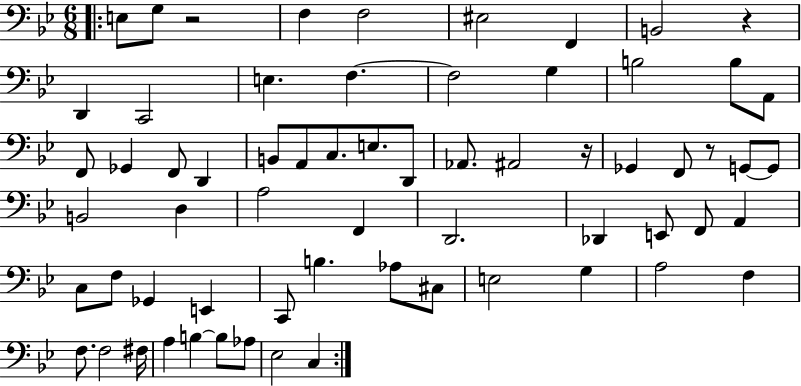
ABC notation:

X:1
T:
M:6/8
L:1/8
K:Bb clef=bass
|: =E, G, z4 | F,2 F,4 | ^E,4 F,,2 | =B,,4 z2 |
D,,2 C,,4 | =E,3 F,3- | F,4 G,2 | =B,4 =B, A,, |
F,, _G,,2 F,, D,,2 | =B,, A,, C,3/2 =E,3/2 D,, | _A,,3/2 ^A,,4 z/2 | _G,,2 F,, z =G,,- =G,, |
=B,,4 D,2 | A,4 F,,2 | D,,6 | _D,,2 =E,, F,, A,,2 |
C, F, _G,,2 =E,,2 | C,, =B,3 _A, ^C, | =E,4 G,2 | A,4 F,2 |
F,3/2 F,4 ^F,/2 | A,2 =B,2- =B, _A, | E,4 C,2 :|